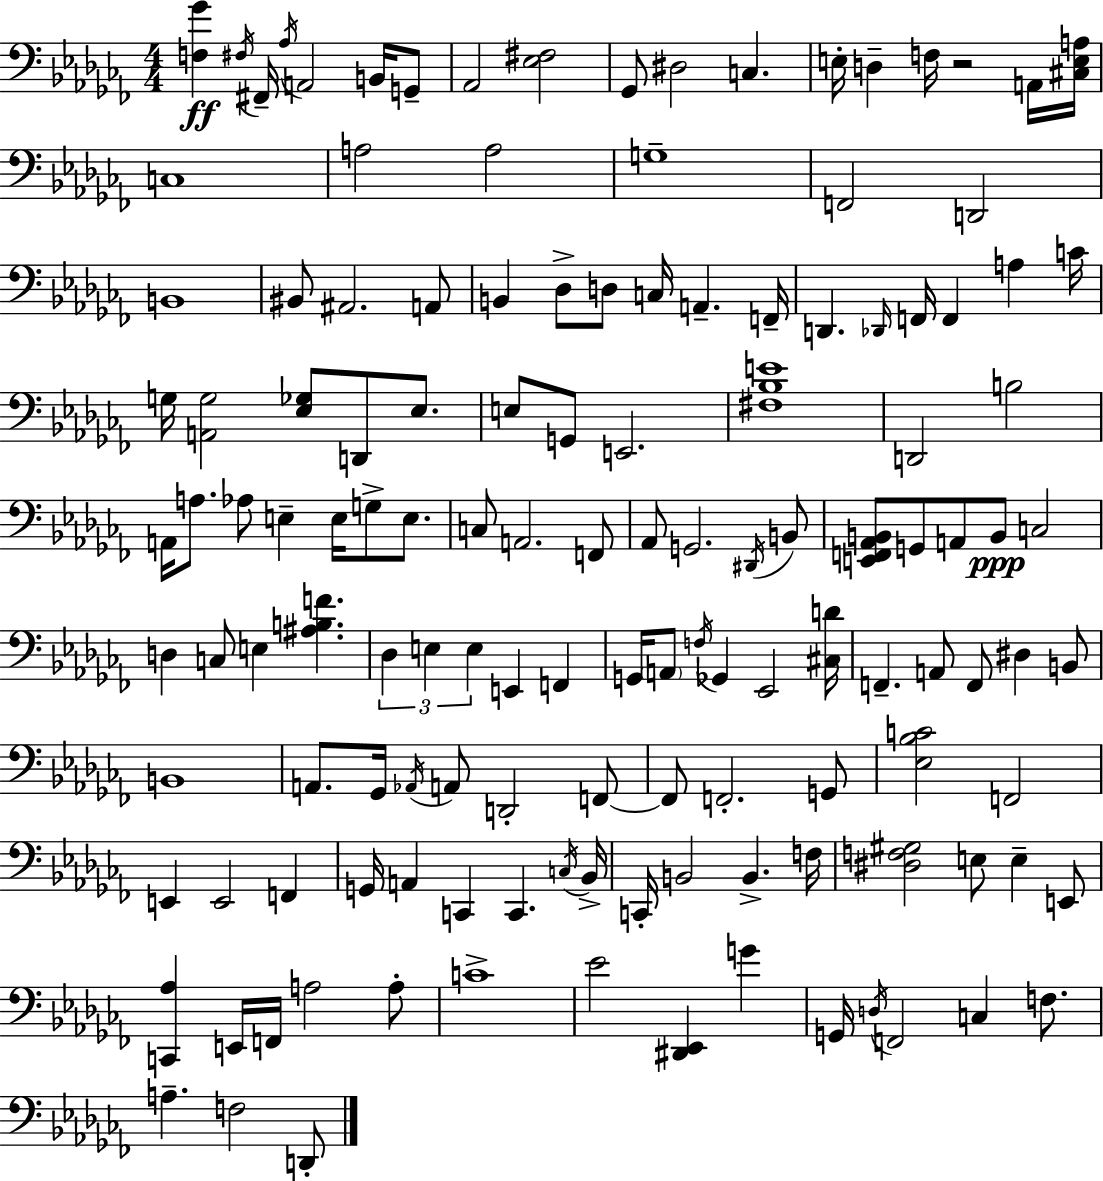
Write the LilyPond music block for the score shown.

{
  \clef bass
  \numericTimeSignature
  \time 4/4
  \key aes \minor
  <f ges'>4\ff \acciaccatura { fis16 } fis,16-- \acciaccatura { aes16 } a,2 b,16 g,8-- | aes,2 <ees fis>2 | ges,8 dis2 c4. | e16-. d4-- f16 r2 a,16 <cis e a>16 | \break c1 | a2 a2 | g1-- | f,2 d,2 | \break b,1 | bis,8 ais,2. a,8 | b,4 des8-> d8 c16 a,4.-- f,16-- | d,4. \grace { des,16 } f,16 f,4 a4 c'16 | \break g16 <a, g>2 <ees ges>8 d,8 ees8. | e8 g,8 e,2. | <fis bes e'>1 | d,2 b2 | \break a,16 a8. aes8 e4-- e16 g8-> e8. | c8 a,2. f,8 | aes,8 g,2. \acciaccatura { dis,16 } b,8 | <e, f, aes, b,>8 g,8 a,8 b,8\ppp c2 | \break d4 c8 e4 <ais b f'>4. | \tuplet 3/2 { des4 e4 e4 } e,4 f,4 | g,16 \parenthesize a,8 \acciaccatura { f16 } ges,4 ees,2 <cis d'>16 | f,4.-- a,8 f,8 dis4 b,8 | \break b,1 | a,8. ges,16 \acciaccatura { aes,16 } a,8 d,2-. f,8~ | f,8 f,2.-. g,8 | <ees bes c'>2 f,2 | \break e,4 e,2 f,4 | g,16 a,4 c,4 c,4. \acciaccatura { c16 } bes,16-> | c,16-. b,2 b,4.-> f16 | <dis f gis>2 e8 e4-- e,8 | \break <c, aes>4 e,16 f,16 a2 a8-. | c'1-> | ees'2 <dis, ees,>4 g'4 | g,16 \acciaccatura { d16 } f,2 c4 f8. | \break a4.-- f2 d,8-. | \bar "|."
}